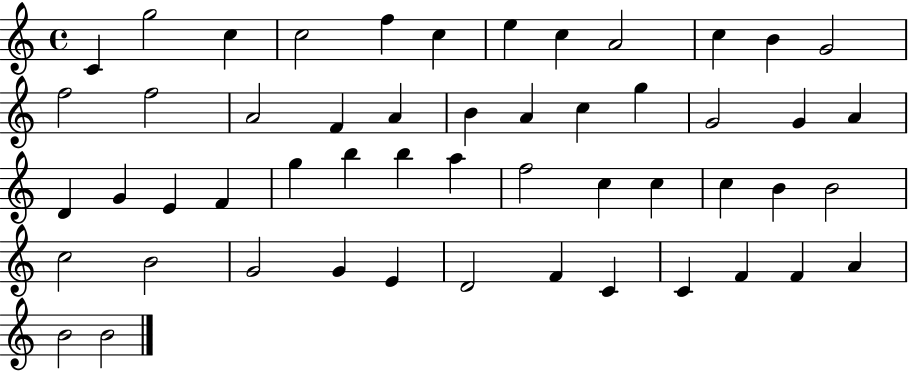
{
  \clef treble
  \time 4/4
  \defaultTimeSignature
  \key c \major
  c'4 g''2 c''4 | c''2 f''4 c''4 | e''4 c''4 a'2 | c''4 b'4 g'2 | \break f''2 f''2 | a'2 f'4 a'4 | b'4 a'4 c''4 g''4 | g'2 g'4 a'4 | \break d'4 g'4 e'4 f'4 | g''4 b''4 b''4 a''4 | f''2 c''4 c''4 | c''4 b'4 b'2 | \break c''2 b'2 | g'2 g'4 e'4 | d'2 f'4 c'4 | c'4 f'4 f'4 a'4 | \break b'2 b'2 | \bar "|."
}